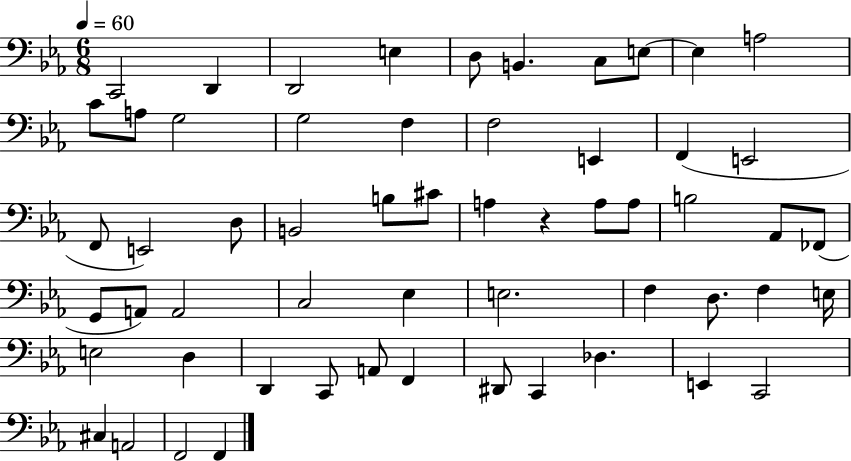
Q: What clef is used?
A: bass